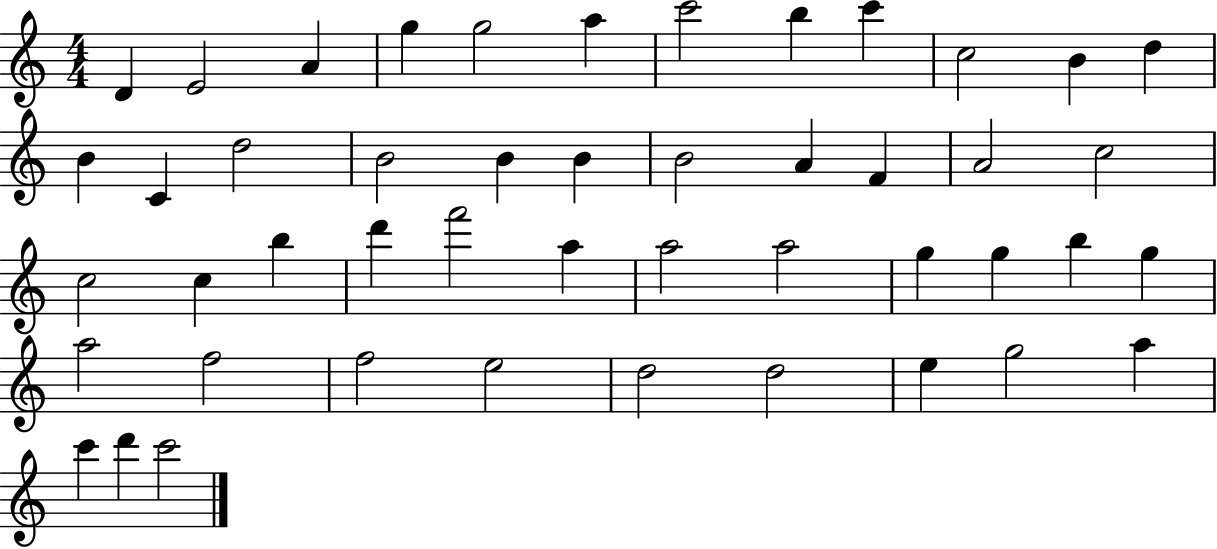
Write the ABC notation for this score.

X:1
T:
M:4/4
L:1/8
K:C
D2 E4 A2 | g2 g4 a2 | c'4 b2 c'2 | c4 B2 d2 |
B2 C2 d4 | B4 B2 B2 | B4 A2 F2 | A4 c4 |
c4 c2 b2 | d'2 f'4 a2 | a4 a4 | g2 g2 b2 g2 |
a4 f4 | f4 e4 | d4 d4 | e2 g4 a2 |
c'2 d'2 c'4 |]